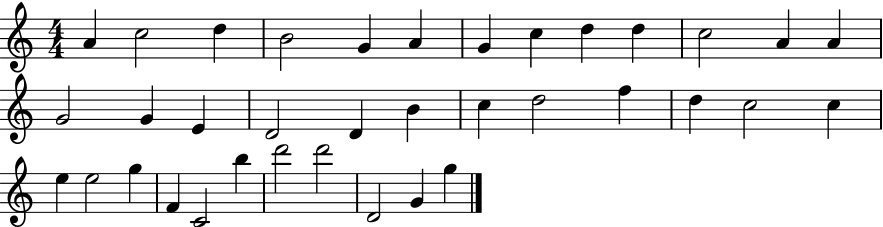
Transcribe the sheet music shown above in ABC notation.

X:1
T:
M:4/4
L:1/8
K:C
A2 c4 d2 | B4 G2 A2 | G2 c2 d2 d2 | c4 A2 A2 |
G4 G2 E2 | D4 D2 B2 | c2 d4 f2 | d2 c4 c2 |
e2 e4 g2 | F2 C4 b2 | d'4 d'4 | D4 G2 g2 |]